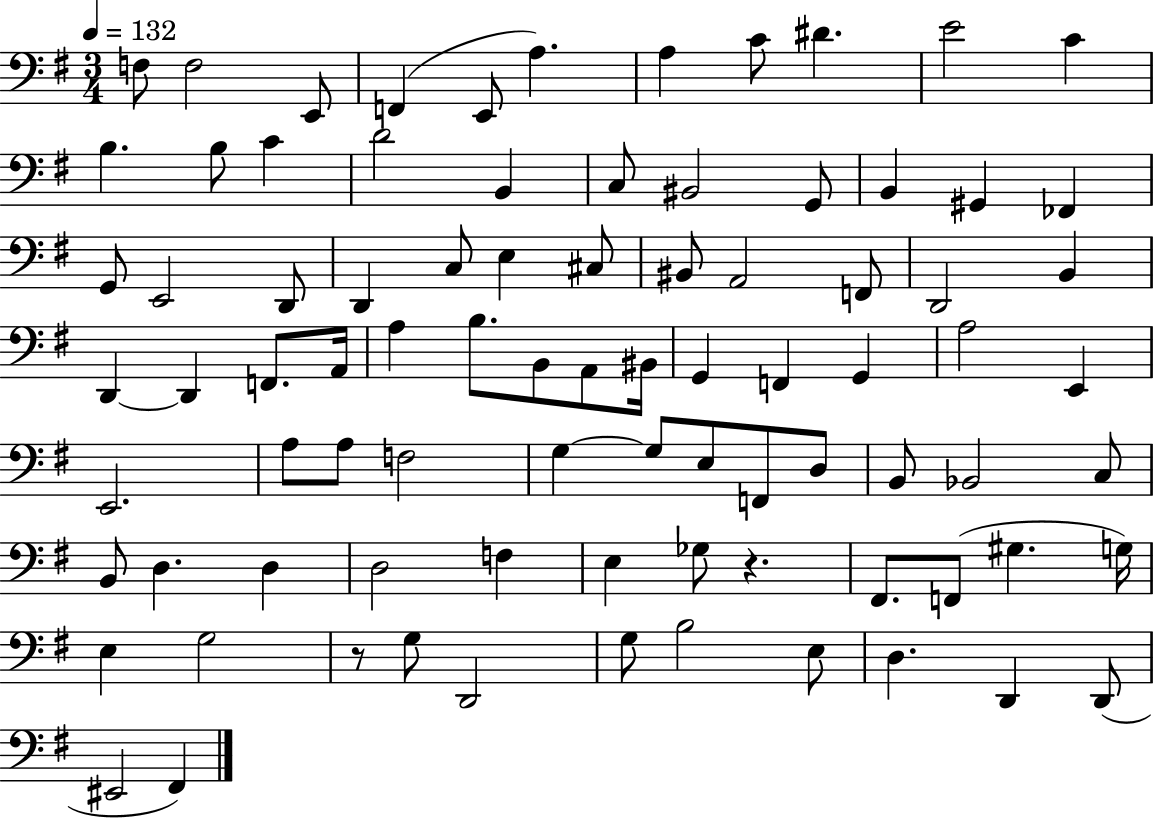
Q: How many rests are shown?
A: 2